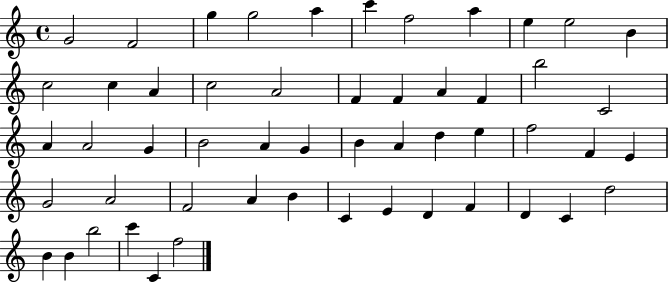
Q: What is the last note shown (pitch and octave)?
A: F5